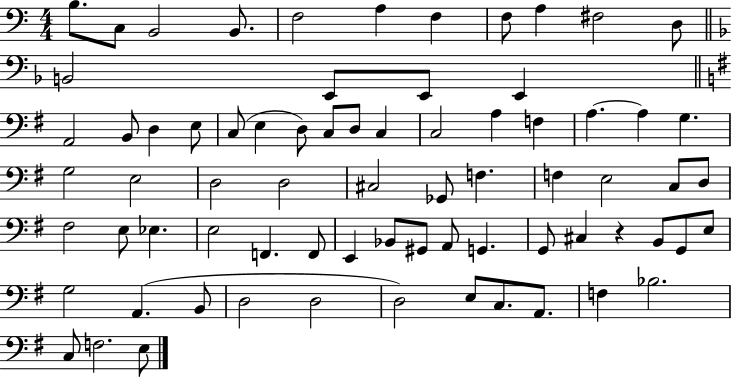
X:1
T:
M:4/4
L:1/8
K:C clef=bass
B,3/2 C, B,,4 B,,3/2 | F,4 A,2 F,2 | F, A,2 ^F,4 D, ||
K:F clef=bass
=B,,4 E,, E,, E,,2 ||
K:G clef=bass
A,,4 B,, D,2 E, | (C, E,2 D,) C, D, C,2 | C,4 A,2 =F,2 | A,3- A,2 G,3 |
G,4 E,4 | D,4 D,4 | ^C,4 _G,, =F,3 | =F,2 E,4 C, D, |
F,4 E, _E,3 | E,4 =F,,3 =F,, | E,,2 _B,, ^G,, A,, =G,,3 | G,, ^C,2 z2 B,, G,, E, |
G,4 (A,,3 B,, | D,4 D,4 | D,4) E, C,3/2 A,,3/2 | =F,2 _B,6 |
C, =F,6 E, |]